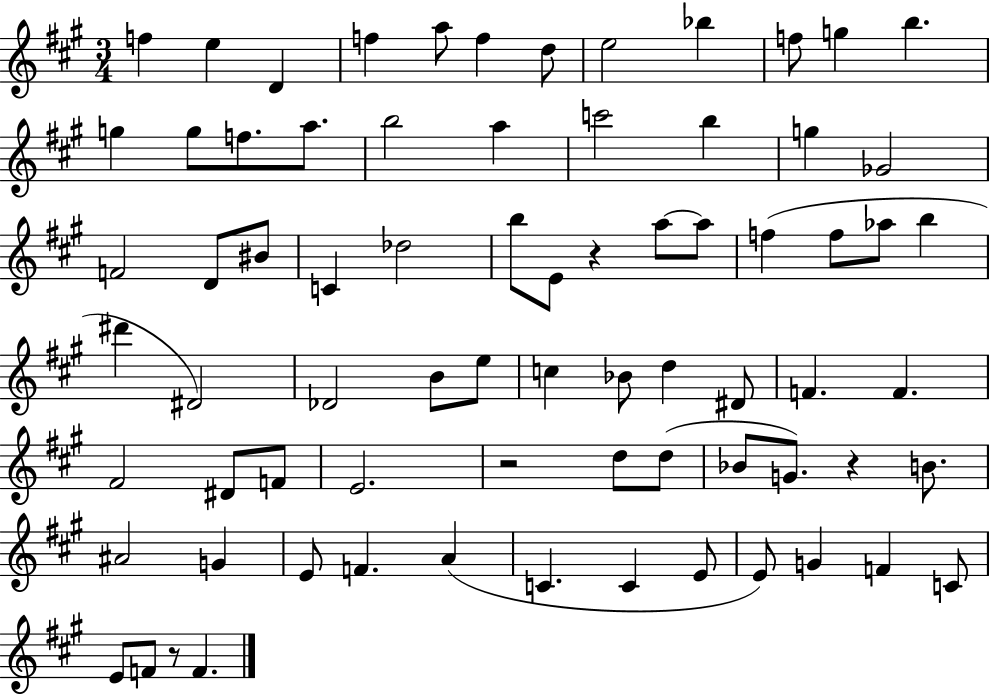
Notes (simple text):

F5/q E5/q D4/q F5/q A5/e F5/q D5/e E5/h Bb5/q F5/e G5/q B5/q. G5/q G5/e F5/e. A5/e. B5/h A5/q C6/h B5/q G5/q Gb4/h F4/h D4/e B#4/e C4/q Db5/h B5/e E4/e R/q A5/e A5/e F5/q F5/e Ab5/e B5/q D#6/q D#4/h Db4/h B4/e E5/e C5/q Bb4/e D5/q D#4/e F4/q. F4/q. F#4/h D#4/e F4/e E4/h. R/h D5/e D5/e Bb4/e G4/e. R/q B4/e. A#4/h G4/q E4/e F4/q. A4/q C4/q. C4/q E4/e E4/e G4/q F4/q C4/e E4/e F4/e R/e F4/q.